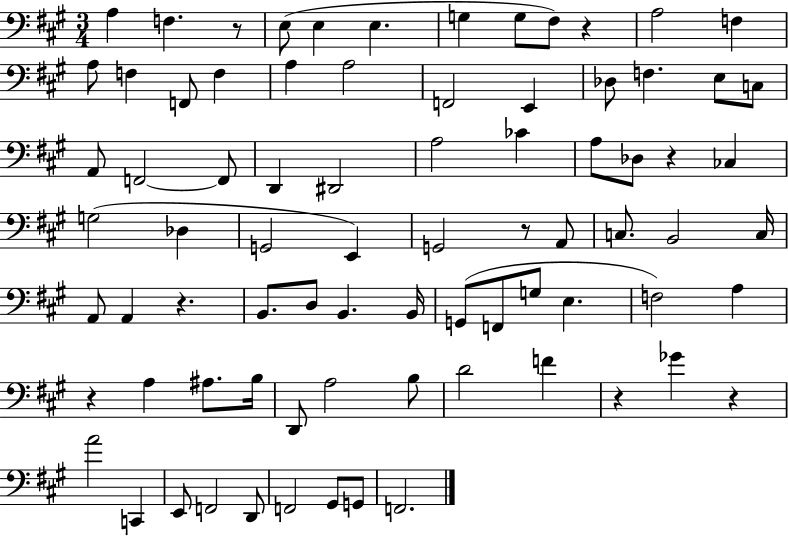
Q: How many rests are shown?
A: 8